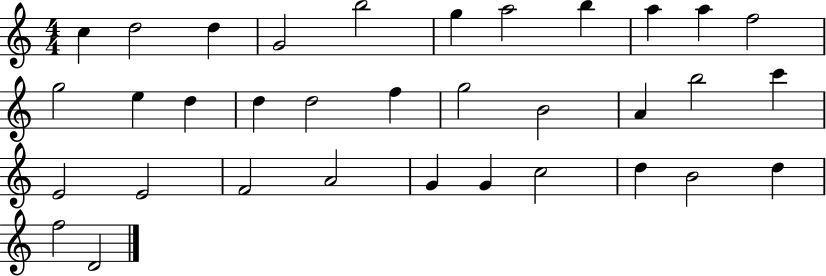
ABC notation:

X:1
T:
M:4/4
L:1/8
K:C
c2 d4 d2 | G4 b4 | g2 a4 b2 | a2 a2 f4 |
g4 e2 d2 | d2 d4 f2 | g4 B4 | A2 b4 c'2 |
E4 E4 | F4 A4 | G2 G2 c4 | d2 B4 d2 |
f4 D4 |]